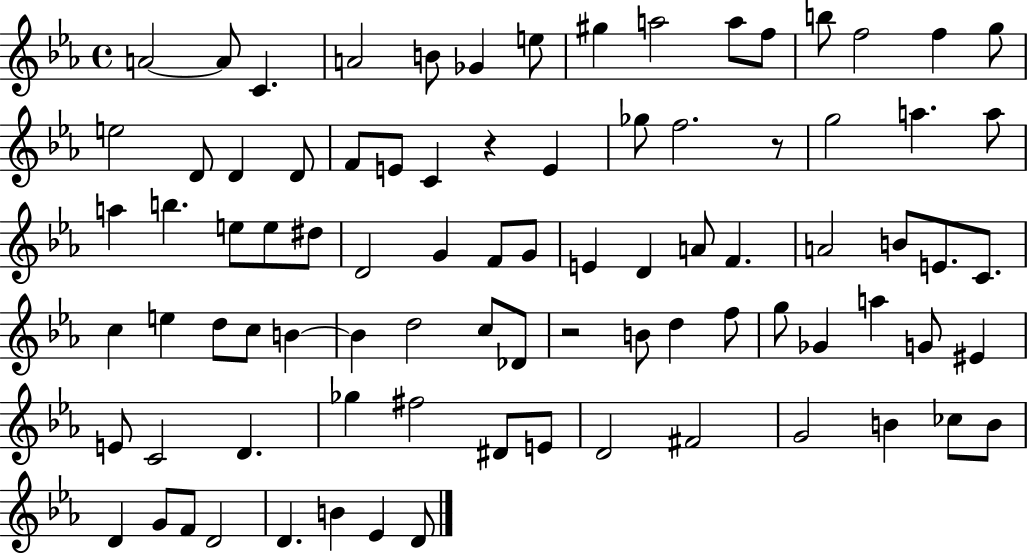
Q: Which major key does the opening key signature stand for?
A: Eb major